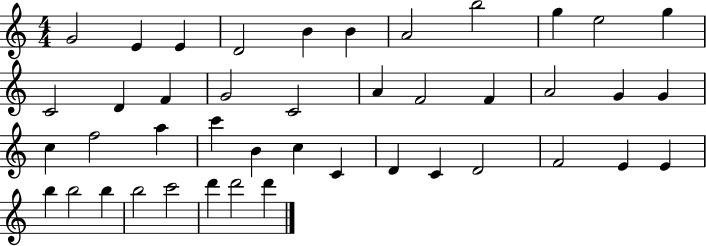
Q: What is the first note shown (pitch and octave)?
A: G4